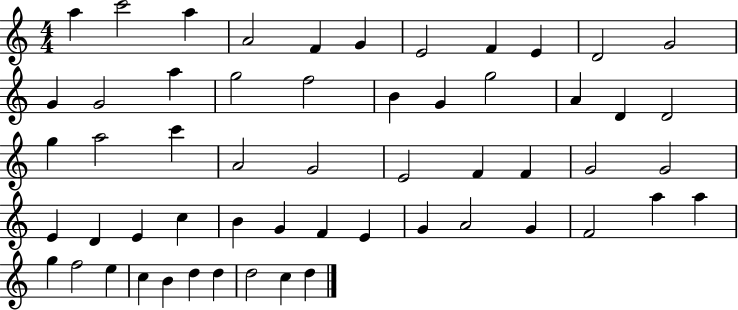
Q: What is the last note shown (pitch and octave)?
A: D5